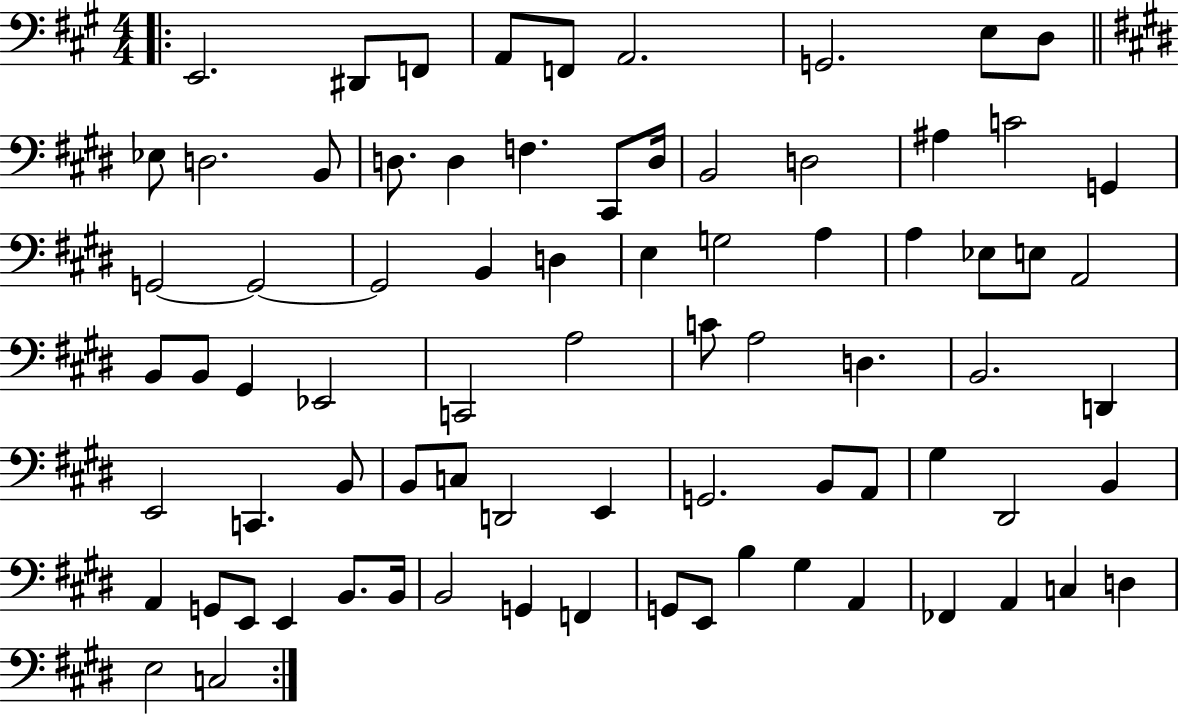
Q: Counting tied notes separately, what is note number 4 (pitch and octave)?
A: A2